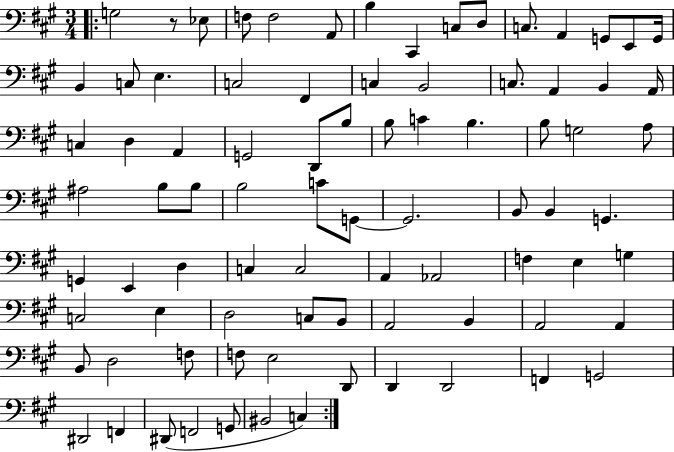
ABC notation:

X:1
T:
M:3/4
L:1/8
K:A clef=bass
|: =G,4 z _E, | =F, =F,4 A,, | B,2 C,,2 =C, D, | =C,3/2 A,,2 =G,, E,, =G,,/2 |
B,,2 =C, E,3 | =C,4 F,,2 | =C,2 B,,4 | =C,3/2 A,,2 B,,2 A,,/2 |
=C,2 D,2 A,,2 | =G,,4 D,, B, | B, =C2 B,3 | B, =G,4 A, |
^A,4 B, B, | B,4 =C =G,,- | =G,,6 | B,, B,,2 =G,,3 |
=G,,2 E,,2 D,2 | =C,2 =C,4 | A,,2 _A,,4 | =F,2 E,2 =G,2 |
=C,4 E,2 | D,4 =C, B,, | A,,4 B,,2 | A,,4 A,,2 |
B,, D,4 =F, | =F, E,4 D,, | D,,2 D,,4 | =F,,2 =G,,4 |
^D,,4 =F,,2 | (^D,, =F,,4 =G,, | ^B,,4 =C,2) :|